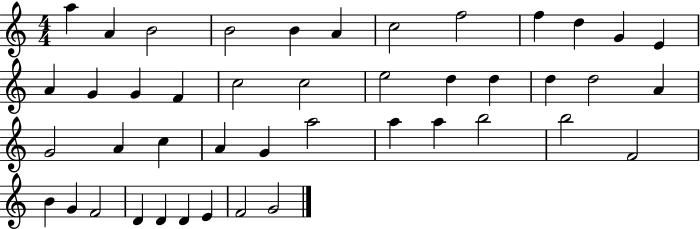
A5/q A4/q B4/h B4/h B4/q A4/q C5/h F5/h F5/q D5/q G4/q E4/q A4/q G4/q G4/q F4/q C5/h C5/h E5/h D5/q D5/q D5/q D5/h A4/q G4/h A4/q C5/q A4/q G4/q A5/h A5/q A5/q B5/h B5/h F4/h B4/q G4/q F4/h D4/q D4/q D4/q E4/q F4/h G4/h